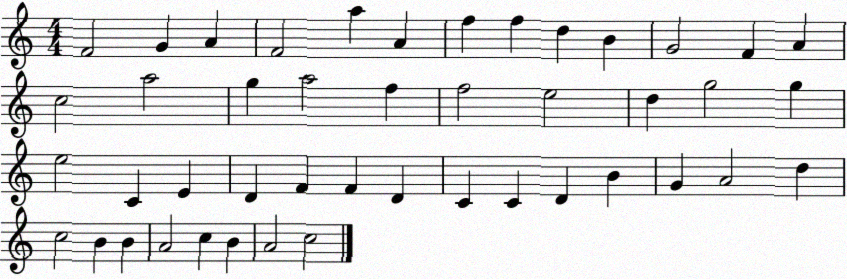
X:1
T:
M:4/4
L:1/8
K:C
F4 G2 A2 | F4 a2 A2 | f2 f2 d2 B2 | G4 F2 A2 |
c4 a4 | g2 a4 f2 | f4 e4 | d2 g4 g2 |
e4 C2 E2 | D2 F2 F2 D2 | C2 C2 D2 B2 | G2 A4 d2 |
c4 B2 B2 | A4 c2 B2 | A4 c4 |]